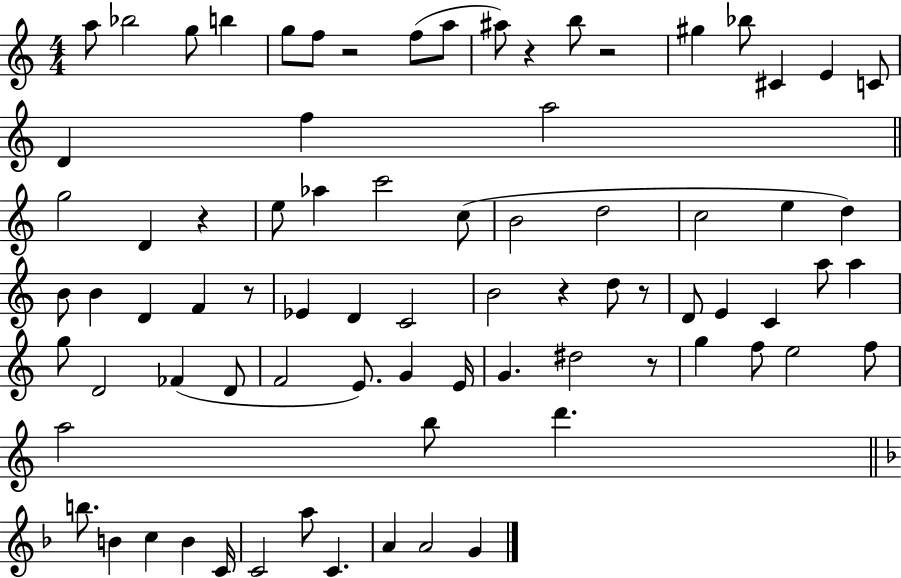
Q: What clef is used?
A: treble